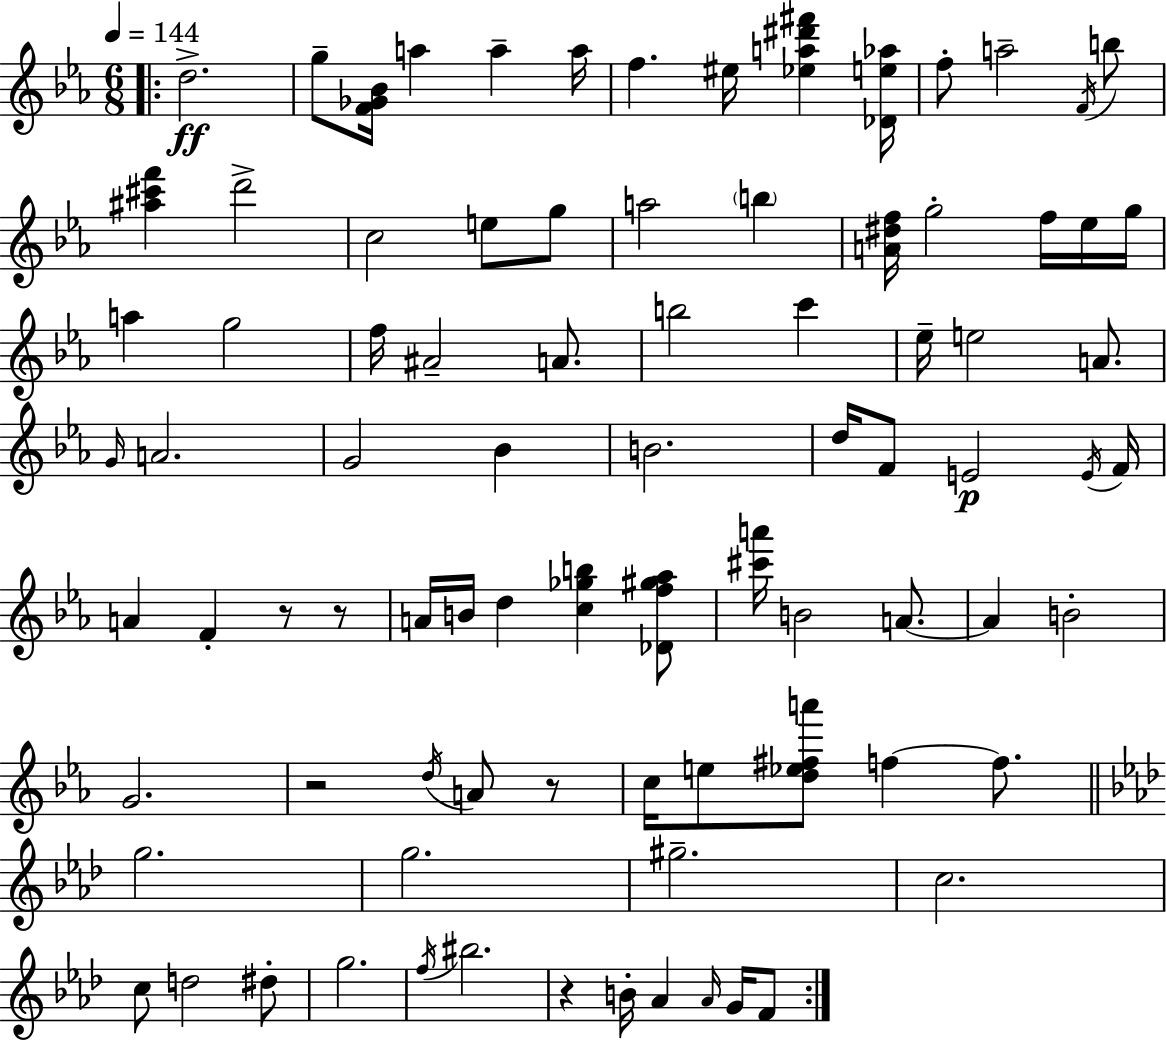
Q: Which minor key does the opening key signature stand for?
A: C minor